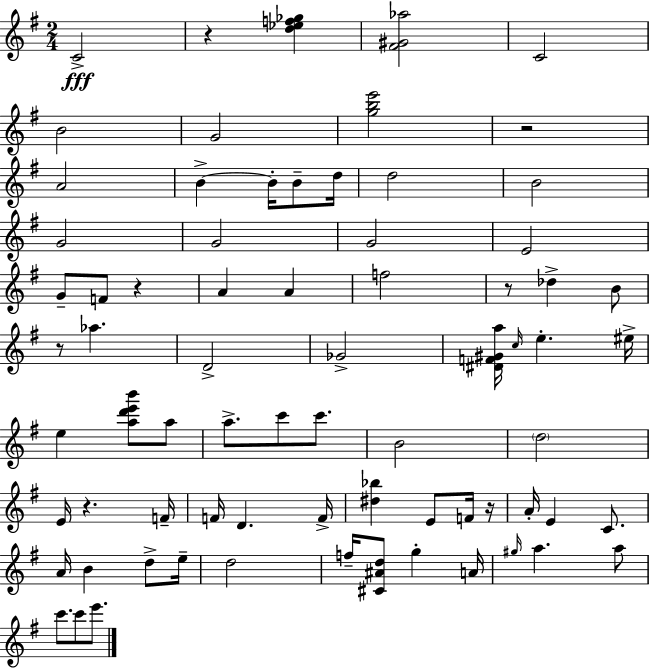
X:1
T:
M:2/4
L:1/8
K:G
!fff!!accent!C4 | z2 [d_e=f_g]2 | [F^G_a]4 | C4 |
B4 | G4 | [gbe']4 | z4 |
A4 | !accent!B2- .B/2 !tenuto!B d/2 | d4 | B4 |
G4 | G4 | G4 | E4 |
!tenuto!G =F z2 | A2 A2 | =f4 | z !accent!_d2 B |
z _a3 | !accent!D4 | !accent!_G4 | [^D=F^Ga]/2 {c/2} .e3 !accent!^e/2 |
e2 [ad'e'b'] a | !accent!a3/2 c' c'3/2 | B4 | d4 |
E/2 z3 !tenuto!=F/2 | =F/2 D3 !accent!=F/2 | [^d_b]2 E =F/2 z/2 | .A/2 E2 C3/2 |
A/2 B2 !accent!d !tenuto!e/2 | d4 | !tenuto!=f/2 [^C^Ad] .g2 =A/2 | {^g/2} a3 a |
c'3/2 c' e'3/2 |]